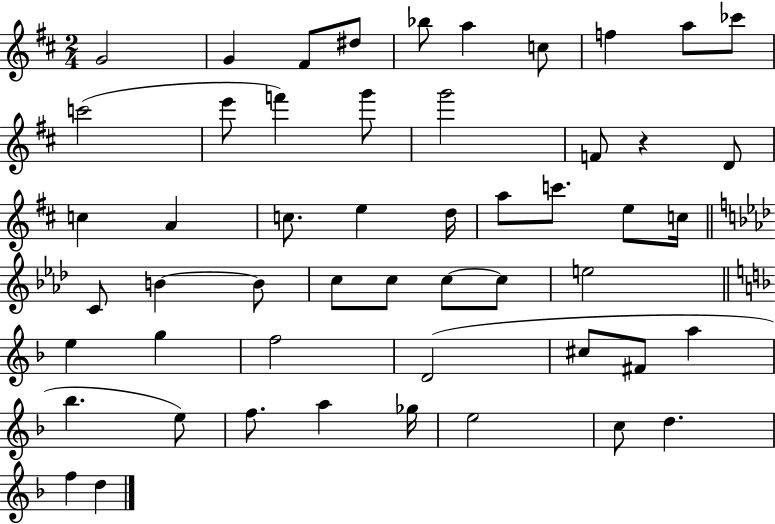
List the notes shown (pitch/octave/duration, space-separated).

G4/h G4/q F#4/e D#5/e Bb5/e A5/q C5/e F5/q A5/e Cb6/e C6/h E6/e F6/q G6/e G6/h F4/e R/q D4/e C5/q A4/q C5/e. E5/q D5/s A5/e C6/e. E5/e C5/s C4/e B4/q B4/e C5/e C5/e C5/e C5/e E5/h E5/q G5/q F5/h D4/h C#5/e F#4/e A5/q Bb5/q. E5/e F5/e. A5/q Gb5/s E5/h C5/e D5/q. F5/q D5/q